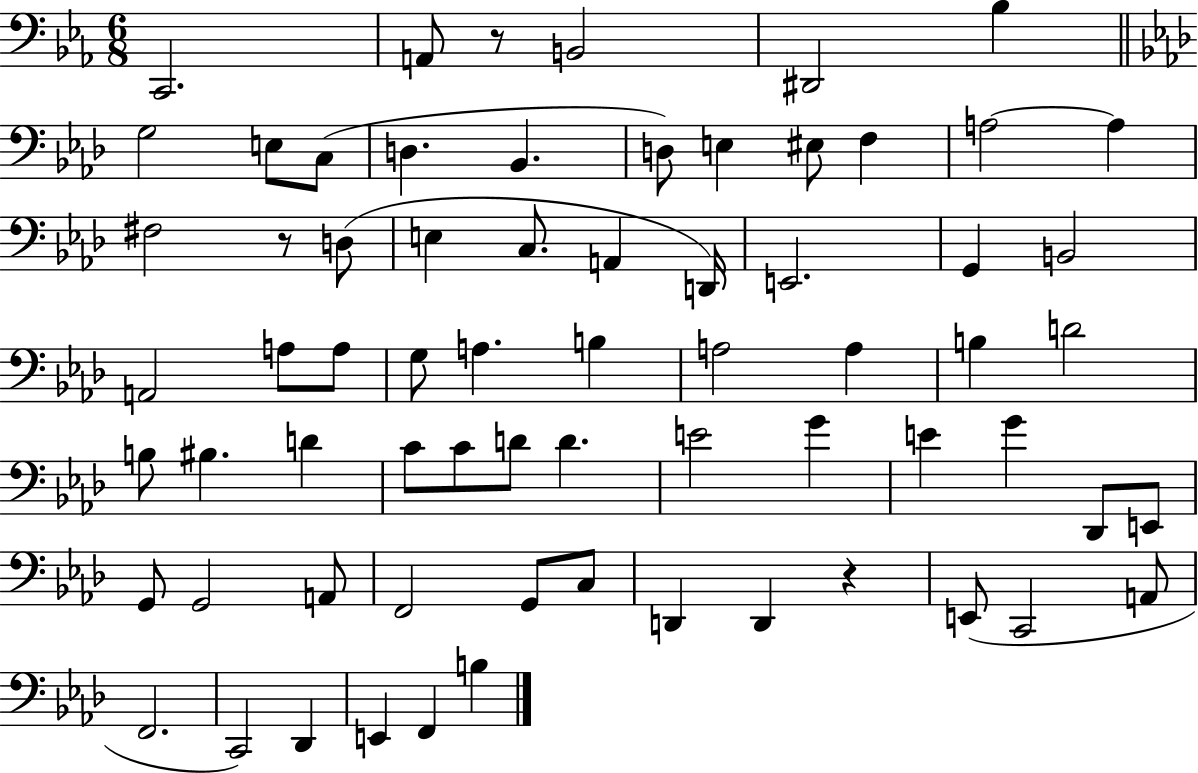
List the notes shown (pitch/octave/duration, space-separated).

C2/h. A2/e R/e B2/h D#2/h Bb3/q G3/h E3/e C3/e D3/q. Bb2/q. D3/e E3/q E#3/e F3/q A3/h A3/q F#3/h R/e D3/e E3/q C3/e. A2/q D2/s E2/h. G2/q B2/h A2/h A3/e A3/e G3/e A3/q. B3/q A3/h A3/q B3/q D4/h B3/e B#3/q. D4/q C4/e C4/e D4/e D4/q. E4/h G4/q E4/q G4/q Db2/e E2/e G2/e G2/h A2/e F2/h G2/e C3/e D2/q D2/q R/q E2/e C2/h A2/e F2/h. C2/h Db2/q E2/q F2/q B3/q